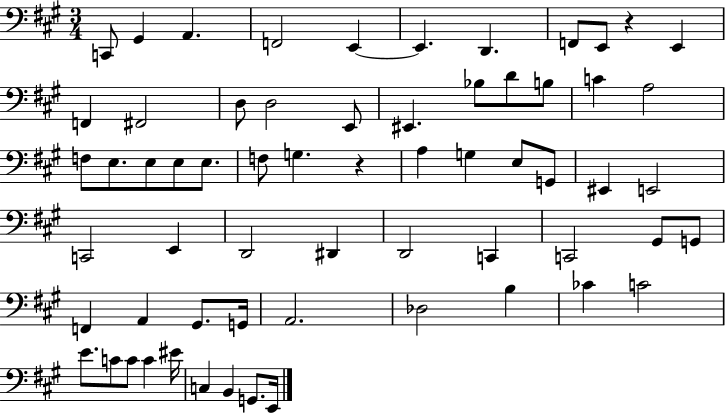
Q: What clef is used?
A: bass